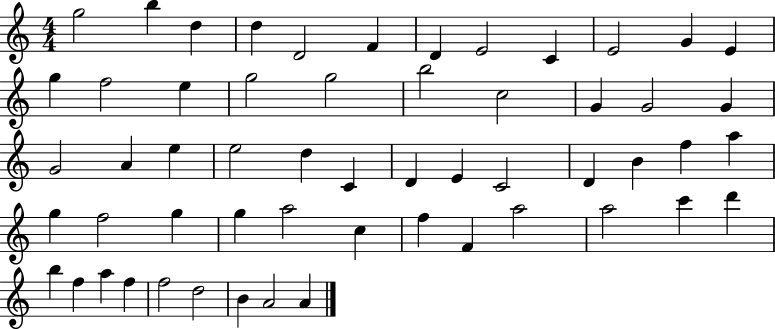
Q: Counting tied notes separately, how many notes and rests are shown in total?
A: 56